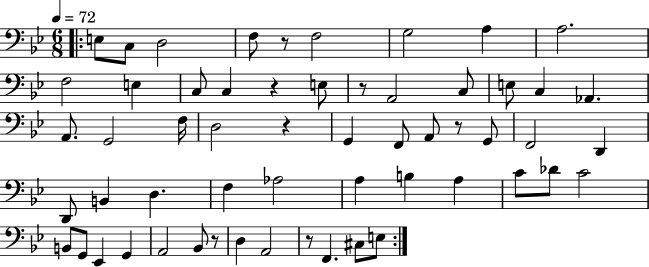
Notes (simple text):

E3/e C3/e D3/h F3/e R/e F3/h G3/h A3/q A3/h. F3/h E3/q C3/e C3/q R/q E3/e R/e A2/h C3/e E3/e C3/q Ab2/q. A2/e. G2/h F3/s D3/h R/q G2/q F2/e A2/e R/e G2/e F2/h D2/q D2/e B2/q D3/q. F3/q Ab3/h A3/q B3/q A3/q C4/e Db4/e C4/h B2/e G2/e Eb2/q G2/q A2/h Bb2/e R/e D3/q A2/h R/e F2/q. C#3/e E3/e